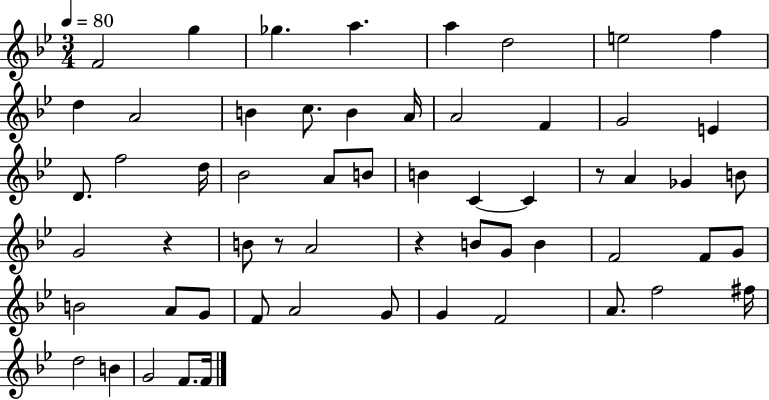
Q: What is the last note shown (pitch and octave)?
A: F4